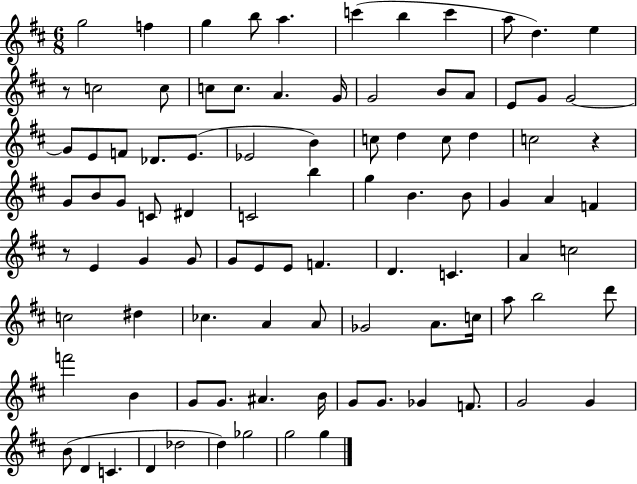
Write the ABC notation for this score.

X:1
T:
M:6/8
L:1/8
K:D
g4 =f2 | g2 b a3 | (=c'2 b2 =c'2 | a d3) e2 |
z =c4 =c | =c =c3/2 A3 G/2 | G4 B A | E G G4- |
G E =F _D3/2 (E3/2 | _E4 B2) | =c d2 =c d2 | =c4 z2 |
G B G =C ^D2 | =C4 b2 | g2 B3 B | G2 A2 =F2 |
z E2 G2 G | G E E =F3 | D3 =C3 | A2 =c4 |
=c4 ^d2 | _c3 A2 A | _G4 A3/2 =c/2 | a b4 d' |
=f'4 B2 | G G3/2 ^A3 B/2 | G G3/2 _G2 =F3/2 | G4 G2 |
(B D2 =C3 | D2 _d4 | d2) _g4 | g4 g2 |]